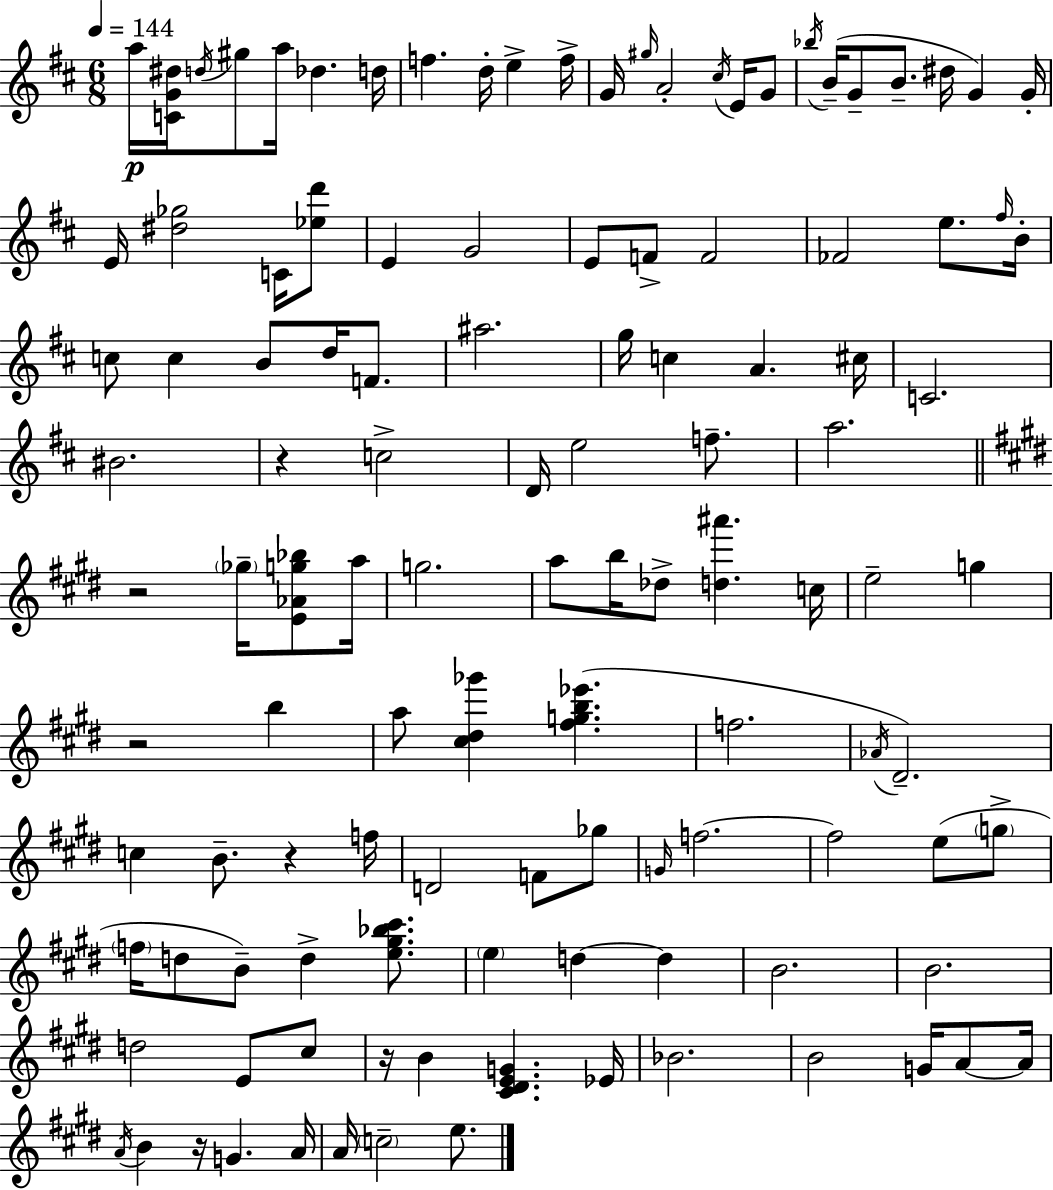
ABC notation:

X:1
T:
M:6/8
L:1/8
Q:1/4=144
K:D
!p!a/2 [=CG^d]/2 {/=d/2} ^g a/2 _d3 =d/2 | =f3 .d/2 !accent!e2 !accent!=f/2 | G/2 {^g/2} .A4 {/c/2} E/2 =G | {/_b/2} (!tenuto!=B/2 !tenuto!G !tenuto!=B3/2 ^d/2 G2) .G/2 |
E/2 [^d_g]4 =C/2 [_e=d'] | E2 G4 | E !accent!=F =F4 | _F4 e3/2 {^f/2} .B/2 |
=c =c2 B d/2 =F3/2 | ^a6 | g/2 =c2 A3 ^c/2 | =C6 |
^B6 | z2 !accent!=c4 | D/2 e4 !tenuto!=f3/2 | a6 ||
K:E
z4 !tenuto!_g/2 [E_A=g_b] =a/2 | =g6 | a b/2 !accent!_d [=d^a']3 =c/2 | !tenuto!e4 =g2 |
z4 b2 | a [cd_g']2 ([f=gb_e']3 | =f6 | {/_A/2} !tenuto!D6) |
=c2 !tenuto!B3/2 z2 =f/2 | =D4 =F _g | {=G/2} =f6- | =f4 (e !accent!=g |
=f/2 =d !tenuto!B) !accent!=d2 [eg_bc']3/2 | e2 =d2- =d2 | B6 | B6 |
=d4 E c | z/2 B2 [CDE=G]3 _E/2 | _B6 | B4 =G/2 A- A/2 |
{/A/2} B2 z/2 =G3 A/2 | A/2 !tenuto!=c4 e3/2 |]